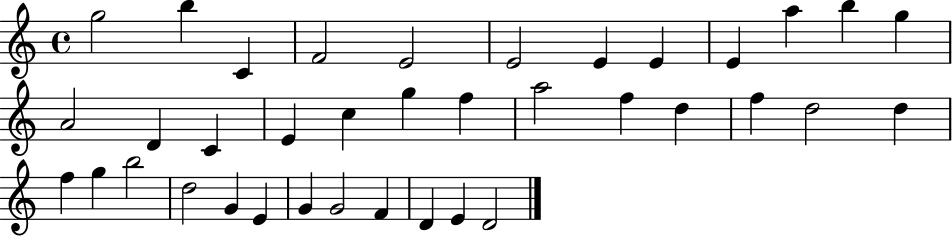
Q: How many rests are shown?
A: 0